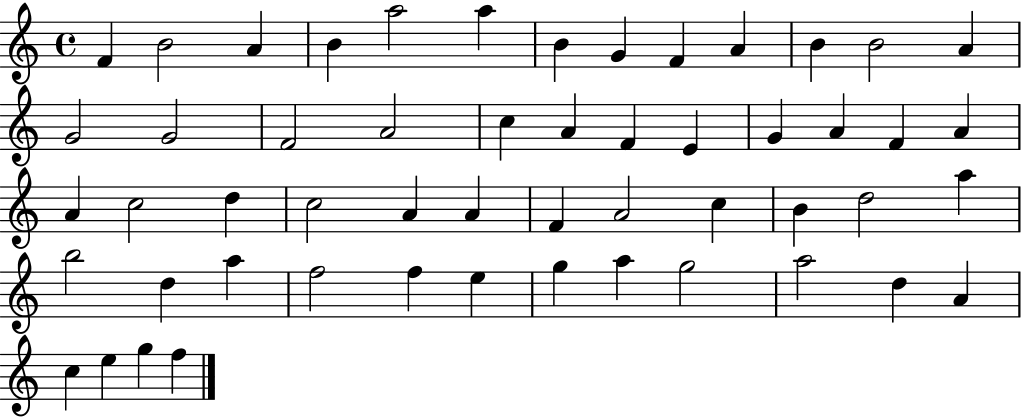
{
  \clef treble
  \time 4/4
  \defaultTimeSignature
  \key c \major
  f'4 b'2 a'4 | b'4 a''2 a''4 | b'4 g'4 f'4 a'4 | b'4 b'2 a'4 | \break g'2 g'2 | f'2 a'2 | c''4 a'4 f'4 e'4 | g'4 a'4 f'4 a'4 | \break a'4 c''2 d''4 | c''2 a'4 a'4 | f'4 a'2 c''4 | b'4 d''2 a''4 | \break b''2 d''4 a''4 | f''2 f''4 e''4 | g''4 a''4 g''2 | a''2 d''4 a'4 | \break c''4 e''4 g''4 f''4 | \bar "|."
}